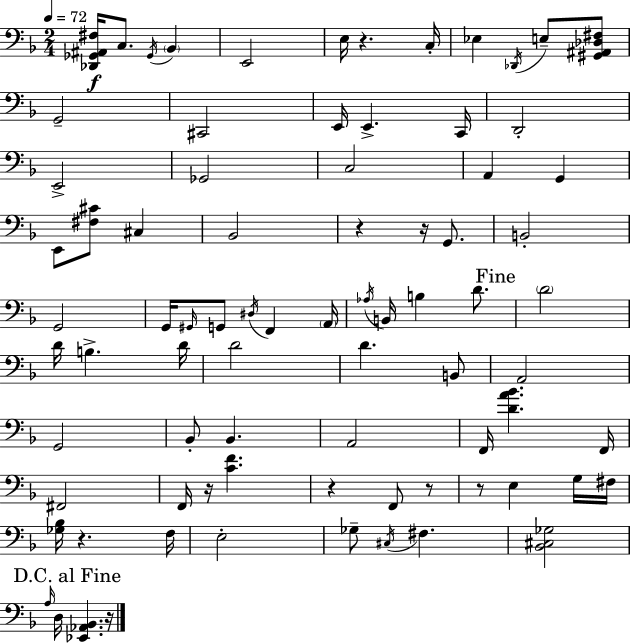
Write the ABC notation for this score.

X:1
T:
M:2/4
L:1/8
Q:1/4=72
K:Dm clef=bass
!f![_D,,_G,,^A,,^F,]/2 C,3/2 {/_G,,/2} B,,2 | E,,4 | E,/2 z3 .C,/2 | _E,2 {/_D,,/2} !tenuto!=E, [^G,,^A,,_D,^F,] |
!tenuto!G,,4 | ^C,,4 | E,,/2 !accent!E,,3 C,,/2 | .D,,4 |
!accent!E,,4 | _G,,4 | C,4 | A,,2 G,,2 |
E,, [^F,^C] ^C,2 | B,,4 | z2 z/2 G,,3/2 | .=B,,4 |
G,,4 | G,,/2 {^G,,/2} =G,, {/^D,/2} F,,2 A,,/2 | {/_A,/2} =B,,/2 =B,2 D3/2 "^Fine"| D4 |
D/2 !accent!=B,3 D/2 | D4 | D3 =B,, | A,,4 |
G,,4 | .B,, B,,3 | A,,4 | F,,/2 [DAB]3 F,,/2 |
^F,,4 | F,,/2 z/2 [CF]3 | z2 F,, z | z E,2 G,/2 ^F,/2 |
[_G,B,]/2 z3 F,/2 | .E,4 | !tenuto!_G, {/^C,/2} ^F,3 | [B,,^C,_G,]4 |
{A,/2} D,/2 [_E,,_A,,B,,]3 z/2 "^D.C. al Fine"|]